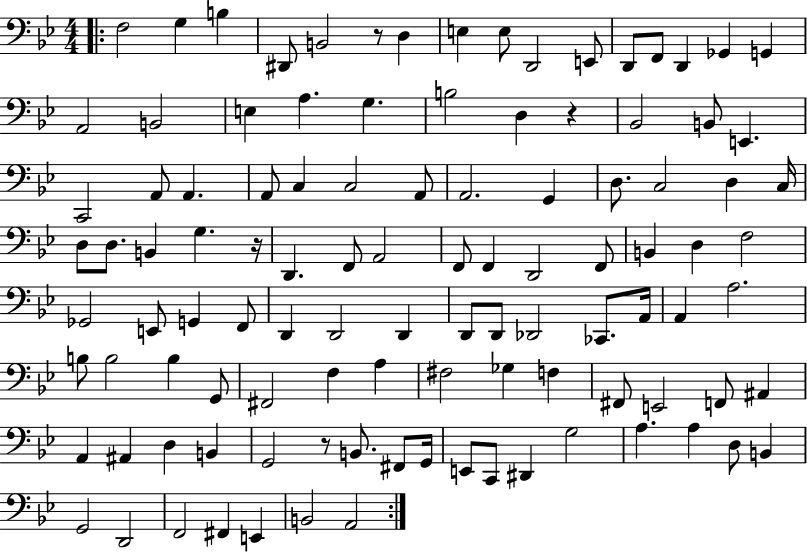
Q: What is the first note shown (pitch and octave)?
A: F3